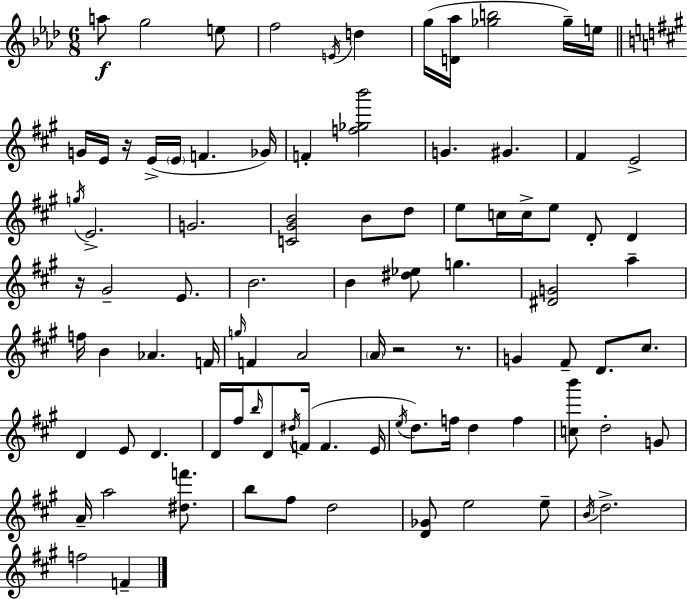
A5/e G5/h E5/e F5/h {E4/s} D5/q G5/s [D4,Ab5]/s [Gb5,B5]/h Gb5/s E5/s G4/s E4/s R/s E4/s E4/s F4/q. Gb4/s F4/q [F5,Gb5,B6]/h G4/q. G#4/q. F#4/q E4/h {G5/s} E4/h. G4/h. [C4,G#4,B4]/h B4/e D5/e E5/e C5/s C5/s E5/e D4/e D4/q R/s G#4/h E4/e. B4/h. B4/q [D#5,Eb5]/e G5/q. [D#4,G4]/h A5/q F5/s B4/q Ab4/q. F4/s {G5/s} F4/q A4/h A4/s R/h R/e. G4/q F#4/e D4/e. C#5/e. D4/q E4/e D4/q. D4/s F#5/s {B5/s} D4/e {D#5/s} F4/s F4/q. E4/s {E5/s} D5/e. F5/s D5/q F5/q [C5,B6]/e D5/h G4/e A4/s A5/h [D#5,F6]/e. B5/e F#5/e D5/h [D4,Gb4]/e E5/h E5/e {B4/s} D5/h. F5/h F4/q